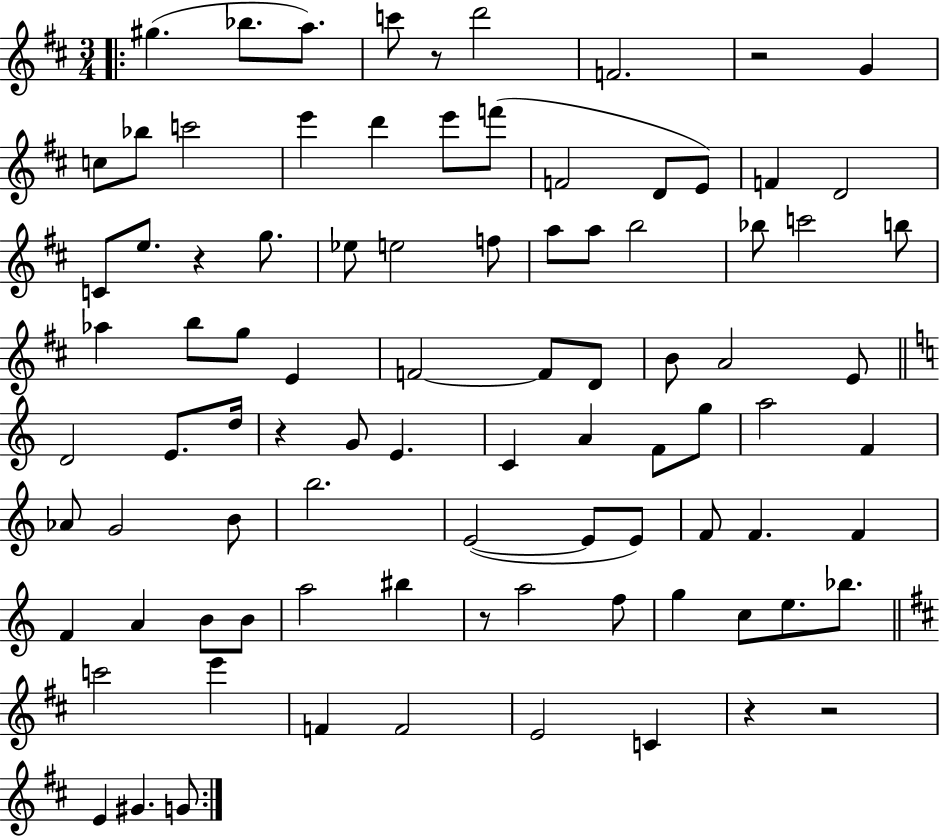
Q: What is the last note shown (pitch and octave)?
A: G4